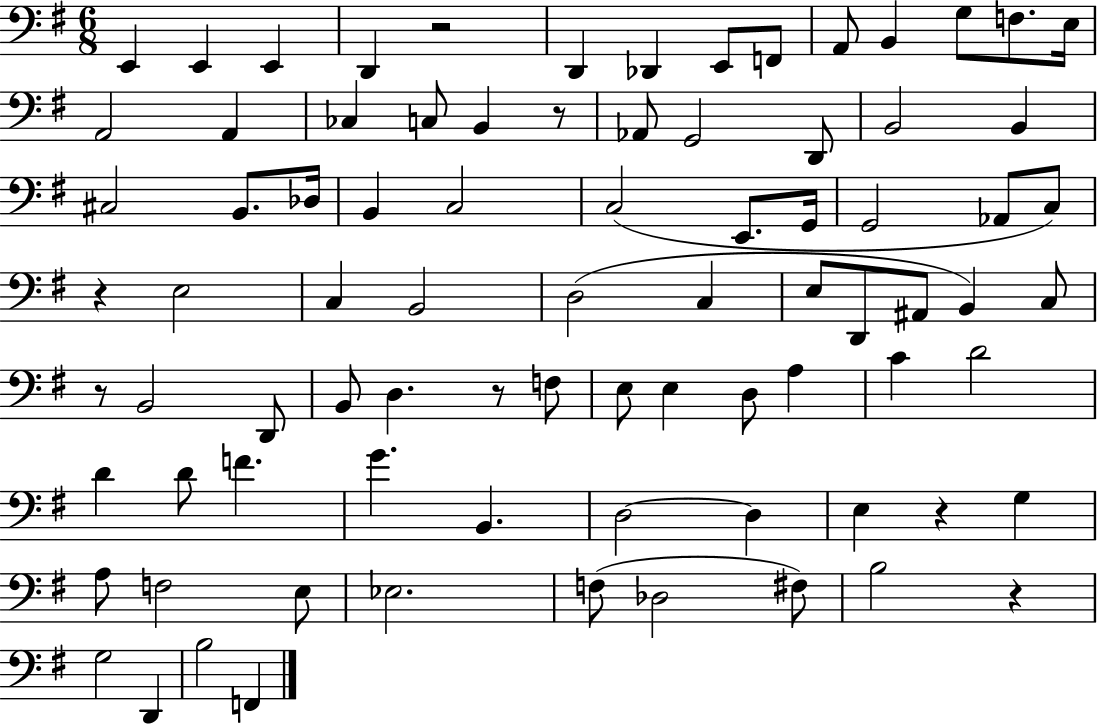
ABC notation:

X:1
T:
M:6/8
L:1/8
K:G clef=bass
E,,2 E,,2 E,,2 | D,,2 z4 | D,,2 _D,,2 E,, =F,, | A,, B,,2 G, =F,3/2 E,/2 |
A,,4 A,,2 | _C,2 =C, B,,2 z | _A,, G,,4 D,, | B,,4 B,,2 |
^C,4 B,,3/2 _D,/2 | B,,2 C,4 | (C,4 E,,3/2 G,,/2 | G,,4 _A,, C,) |
z2 E,4 | C,2 B,,4 | (D,4 C,2 | E, D,, ^A,, B,,2) C, |
z B,,4 D,, | B,, D,3 z =F, | E, E,2 D, A,2 | C2 D4 |
D2 D =F3 | G3 B,,3 | D,4- D,2 | E,2 z2 G,2 |
A, =F,4 E, | _E,6 | (=F, _D,4 ^F,) | B,4 z2 |
G,4 D,,2 | B,4 =F,,2 |]